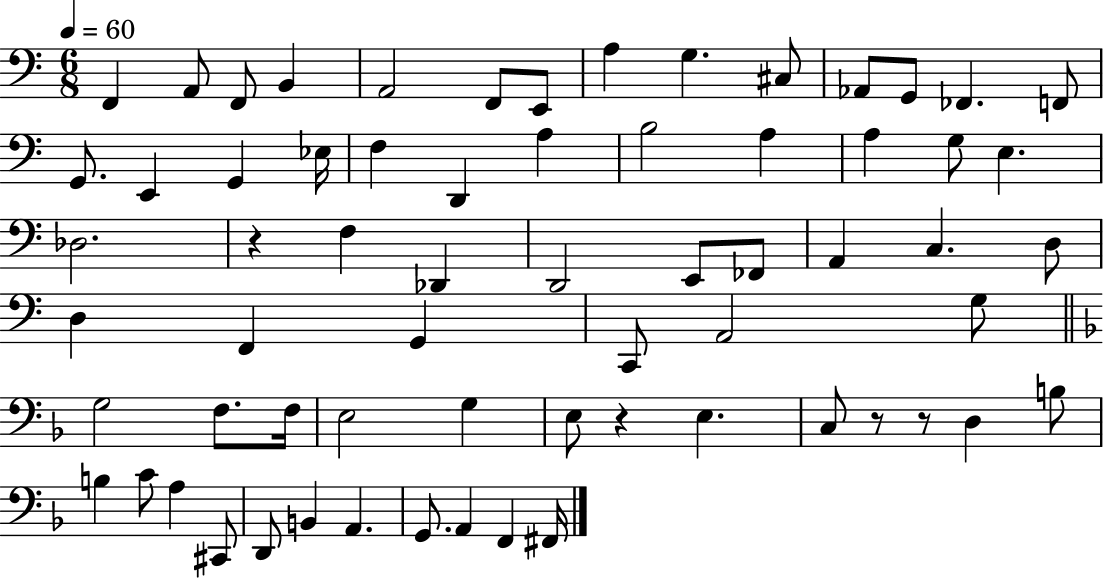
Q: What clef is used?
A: bass